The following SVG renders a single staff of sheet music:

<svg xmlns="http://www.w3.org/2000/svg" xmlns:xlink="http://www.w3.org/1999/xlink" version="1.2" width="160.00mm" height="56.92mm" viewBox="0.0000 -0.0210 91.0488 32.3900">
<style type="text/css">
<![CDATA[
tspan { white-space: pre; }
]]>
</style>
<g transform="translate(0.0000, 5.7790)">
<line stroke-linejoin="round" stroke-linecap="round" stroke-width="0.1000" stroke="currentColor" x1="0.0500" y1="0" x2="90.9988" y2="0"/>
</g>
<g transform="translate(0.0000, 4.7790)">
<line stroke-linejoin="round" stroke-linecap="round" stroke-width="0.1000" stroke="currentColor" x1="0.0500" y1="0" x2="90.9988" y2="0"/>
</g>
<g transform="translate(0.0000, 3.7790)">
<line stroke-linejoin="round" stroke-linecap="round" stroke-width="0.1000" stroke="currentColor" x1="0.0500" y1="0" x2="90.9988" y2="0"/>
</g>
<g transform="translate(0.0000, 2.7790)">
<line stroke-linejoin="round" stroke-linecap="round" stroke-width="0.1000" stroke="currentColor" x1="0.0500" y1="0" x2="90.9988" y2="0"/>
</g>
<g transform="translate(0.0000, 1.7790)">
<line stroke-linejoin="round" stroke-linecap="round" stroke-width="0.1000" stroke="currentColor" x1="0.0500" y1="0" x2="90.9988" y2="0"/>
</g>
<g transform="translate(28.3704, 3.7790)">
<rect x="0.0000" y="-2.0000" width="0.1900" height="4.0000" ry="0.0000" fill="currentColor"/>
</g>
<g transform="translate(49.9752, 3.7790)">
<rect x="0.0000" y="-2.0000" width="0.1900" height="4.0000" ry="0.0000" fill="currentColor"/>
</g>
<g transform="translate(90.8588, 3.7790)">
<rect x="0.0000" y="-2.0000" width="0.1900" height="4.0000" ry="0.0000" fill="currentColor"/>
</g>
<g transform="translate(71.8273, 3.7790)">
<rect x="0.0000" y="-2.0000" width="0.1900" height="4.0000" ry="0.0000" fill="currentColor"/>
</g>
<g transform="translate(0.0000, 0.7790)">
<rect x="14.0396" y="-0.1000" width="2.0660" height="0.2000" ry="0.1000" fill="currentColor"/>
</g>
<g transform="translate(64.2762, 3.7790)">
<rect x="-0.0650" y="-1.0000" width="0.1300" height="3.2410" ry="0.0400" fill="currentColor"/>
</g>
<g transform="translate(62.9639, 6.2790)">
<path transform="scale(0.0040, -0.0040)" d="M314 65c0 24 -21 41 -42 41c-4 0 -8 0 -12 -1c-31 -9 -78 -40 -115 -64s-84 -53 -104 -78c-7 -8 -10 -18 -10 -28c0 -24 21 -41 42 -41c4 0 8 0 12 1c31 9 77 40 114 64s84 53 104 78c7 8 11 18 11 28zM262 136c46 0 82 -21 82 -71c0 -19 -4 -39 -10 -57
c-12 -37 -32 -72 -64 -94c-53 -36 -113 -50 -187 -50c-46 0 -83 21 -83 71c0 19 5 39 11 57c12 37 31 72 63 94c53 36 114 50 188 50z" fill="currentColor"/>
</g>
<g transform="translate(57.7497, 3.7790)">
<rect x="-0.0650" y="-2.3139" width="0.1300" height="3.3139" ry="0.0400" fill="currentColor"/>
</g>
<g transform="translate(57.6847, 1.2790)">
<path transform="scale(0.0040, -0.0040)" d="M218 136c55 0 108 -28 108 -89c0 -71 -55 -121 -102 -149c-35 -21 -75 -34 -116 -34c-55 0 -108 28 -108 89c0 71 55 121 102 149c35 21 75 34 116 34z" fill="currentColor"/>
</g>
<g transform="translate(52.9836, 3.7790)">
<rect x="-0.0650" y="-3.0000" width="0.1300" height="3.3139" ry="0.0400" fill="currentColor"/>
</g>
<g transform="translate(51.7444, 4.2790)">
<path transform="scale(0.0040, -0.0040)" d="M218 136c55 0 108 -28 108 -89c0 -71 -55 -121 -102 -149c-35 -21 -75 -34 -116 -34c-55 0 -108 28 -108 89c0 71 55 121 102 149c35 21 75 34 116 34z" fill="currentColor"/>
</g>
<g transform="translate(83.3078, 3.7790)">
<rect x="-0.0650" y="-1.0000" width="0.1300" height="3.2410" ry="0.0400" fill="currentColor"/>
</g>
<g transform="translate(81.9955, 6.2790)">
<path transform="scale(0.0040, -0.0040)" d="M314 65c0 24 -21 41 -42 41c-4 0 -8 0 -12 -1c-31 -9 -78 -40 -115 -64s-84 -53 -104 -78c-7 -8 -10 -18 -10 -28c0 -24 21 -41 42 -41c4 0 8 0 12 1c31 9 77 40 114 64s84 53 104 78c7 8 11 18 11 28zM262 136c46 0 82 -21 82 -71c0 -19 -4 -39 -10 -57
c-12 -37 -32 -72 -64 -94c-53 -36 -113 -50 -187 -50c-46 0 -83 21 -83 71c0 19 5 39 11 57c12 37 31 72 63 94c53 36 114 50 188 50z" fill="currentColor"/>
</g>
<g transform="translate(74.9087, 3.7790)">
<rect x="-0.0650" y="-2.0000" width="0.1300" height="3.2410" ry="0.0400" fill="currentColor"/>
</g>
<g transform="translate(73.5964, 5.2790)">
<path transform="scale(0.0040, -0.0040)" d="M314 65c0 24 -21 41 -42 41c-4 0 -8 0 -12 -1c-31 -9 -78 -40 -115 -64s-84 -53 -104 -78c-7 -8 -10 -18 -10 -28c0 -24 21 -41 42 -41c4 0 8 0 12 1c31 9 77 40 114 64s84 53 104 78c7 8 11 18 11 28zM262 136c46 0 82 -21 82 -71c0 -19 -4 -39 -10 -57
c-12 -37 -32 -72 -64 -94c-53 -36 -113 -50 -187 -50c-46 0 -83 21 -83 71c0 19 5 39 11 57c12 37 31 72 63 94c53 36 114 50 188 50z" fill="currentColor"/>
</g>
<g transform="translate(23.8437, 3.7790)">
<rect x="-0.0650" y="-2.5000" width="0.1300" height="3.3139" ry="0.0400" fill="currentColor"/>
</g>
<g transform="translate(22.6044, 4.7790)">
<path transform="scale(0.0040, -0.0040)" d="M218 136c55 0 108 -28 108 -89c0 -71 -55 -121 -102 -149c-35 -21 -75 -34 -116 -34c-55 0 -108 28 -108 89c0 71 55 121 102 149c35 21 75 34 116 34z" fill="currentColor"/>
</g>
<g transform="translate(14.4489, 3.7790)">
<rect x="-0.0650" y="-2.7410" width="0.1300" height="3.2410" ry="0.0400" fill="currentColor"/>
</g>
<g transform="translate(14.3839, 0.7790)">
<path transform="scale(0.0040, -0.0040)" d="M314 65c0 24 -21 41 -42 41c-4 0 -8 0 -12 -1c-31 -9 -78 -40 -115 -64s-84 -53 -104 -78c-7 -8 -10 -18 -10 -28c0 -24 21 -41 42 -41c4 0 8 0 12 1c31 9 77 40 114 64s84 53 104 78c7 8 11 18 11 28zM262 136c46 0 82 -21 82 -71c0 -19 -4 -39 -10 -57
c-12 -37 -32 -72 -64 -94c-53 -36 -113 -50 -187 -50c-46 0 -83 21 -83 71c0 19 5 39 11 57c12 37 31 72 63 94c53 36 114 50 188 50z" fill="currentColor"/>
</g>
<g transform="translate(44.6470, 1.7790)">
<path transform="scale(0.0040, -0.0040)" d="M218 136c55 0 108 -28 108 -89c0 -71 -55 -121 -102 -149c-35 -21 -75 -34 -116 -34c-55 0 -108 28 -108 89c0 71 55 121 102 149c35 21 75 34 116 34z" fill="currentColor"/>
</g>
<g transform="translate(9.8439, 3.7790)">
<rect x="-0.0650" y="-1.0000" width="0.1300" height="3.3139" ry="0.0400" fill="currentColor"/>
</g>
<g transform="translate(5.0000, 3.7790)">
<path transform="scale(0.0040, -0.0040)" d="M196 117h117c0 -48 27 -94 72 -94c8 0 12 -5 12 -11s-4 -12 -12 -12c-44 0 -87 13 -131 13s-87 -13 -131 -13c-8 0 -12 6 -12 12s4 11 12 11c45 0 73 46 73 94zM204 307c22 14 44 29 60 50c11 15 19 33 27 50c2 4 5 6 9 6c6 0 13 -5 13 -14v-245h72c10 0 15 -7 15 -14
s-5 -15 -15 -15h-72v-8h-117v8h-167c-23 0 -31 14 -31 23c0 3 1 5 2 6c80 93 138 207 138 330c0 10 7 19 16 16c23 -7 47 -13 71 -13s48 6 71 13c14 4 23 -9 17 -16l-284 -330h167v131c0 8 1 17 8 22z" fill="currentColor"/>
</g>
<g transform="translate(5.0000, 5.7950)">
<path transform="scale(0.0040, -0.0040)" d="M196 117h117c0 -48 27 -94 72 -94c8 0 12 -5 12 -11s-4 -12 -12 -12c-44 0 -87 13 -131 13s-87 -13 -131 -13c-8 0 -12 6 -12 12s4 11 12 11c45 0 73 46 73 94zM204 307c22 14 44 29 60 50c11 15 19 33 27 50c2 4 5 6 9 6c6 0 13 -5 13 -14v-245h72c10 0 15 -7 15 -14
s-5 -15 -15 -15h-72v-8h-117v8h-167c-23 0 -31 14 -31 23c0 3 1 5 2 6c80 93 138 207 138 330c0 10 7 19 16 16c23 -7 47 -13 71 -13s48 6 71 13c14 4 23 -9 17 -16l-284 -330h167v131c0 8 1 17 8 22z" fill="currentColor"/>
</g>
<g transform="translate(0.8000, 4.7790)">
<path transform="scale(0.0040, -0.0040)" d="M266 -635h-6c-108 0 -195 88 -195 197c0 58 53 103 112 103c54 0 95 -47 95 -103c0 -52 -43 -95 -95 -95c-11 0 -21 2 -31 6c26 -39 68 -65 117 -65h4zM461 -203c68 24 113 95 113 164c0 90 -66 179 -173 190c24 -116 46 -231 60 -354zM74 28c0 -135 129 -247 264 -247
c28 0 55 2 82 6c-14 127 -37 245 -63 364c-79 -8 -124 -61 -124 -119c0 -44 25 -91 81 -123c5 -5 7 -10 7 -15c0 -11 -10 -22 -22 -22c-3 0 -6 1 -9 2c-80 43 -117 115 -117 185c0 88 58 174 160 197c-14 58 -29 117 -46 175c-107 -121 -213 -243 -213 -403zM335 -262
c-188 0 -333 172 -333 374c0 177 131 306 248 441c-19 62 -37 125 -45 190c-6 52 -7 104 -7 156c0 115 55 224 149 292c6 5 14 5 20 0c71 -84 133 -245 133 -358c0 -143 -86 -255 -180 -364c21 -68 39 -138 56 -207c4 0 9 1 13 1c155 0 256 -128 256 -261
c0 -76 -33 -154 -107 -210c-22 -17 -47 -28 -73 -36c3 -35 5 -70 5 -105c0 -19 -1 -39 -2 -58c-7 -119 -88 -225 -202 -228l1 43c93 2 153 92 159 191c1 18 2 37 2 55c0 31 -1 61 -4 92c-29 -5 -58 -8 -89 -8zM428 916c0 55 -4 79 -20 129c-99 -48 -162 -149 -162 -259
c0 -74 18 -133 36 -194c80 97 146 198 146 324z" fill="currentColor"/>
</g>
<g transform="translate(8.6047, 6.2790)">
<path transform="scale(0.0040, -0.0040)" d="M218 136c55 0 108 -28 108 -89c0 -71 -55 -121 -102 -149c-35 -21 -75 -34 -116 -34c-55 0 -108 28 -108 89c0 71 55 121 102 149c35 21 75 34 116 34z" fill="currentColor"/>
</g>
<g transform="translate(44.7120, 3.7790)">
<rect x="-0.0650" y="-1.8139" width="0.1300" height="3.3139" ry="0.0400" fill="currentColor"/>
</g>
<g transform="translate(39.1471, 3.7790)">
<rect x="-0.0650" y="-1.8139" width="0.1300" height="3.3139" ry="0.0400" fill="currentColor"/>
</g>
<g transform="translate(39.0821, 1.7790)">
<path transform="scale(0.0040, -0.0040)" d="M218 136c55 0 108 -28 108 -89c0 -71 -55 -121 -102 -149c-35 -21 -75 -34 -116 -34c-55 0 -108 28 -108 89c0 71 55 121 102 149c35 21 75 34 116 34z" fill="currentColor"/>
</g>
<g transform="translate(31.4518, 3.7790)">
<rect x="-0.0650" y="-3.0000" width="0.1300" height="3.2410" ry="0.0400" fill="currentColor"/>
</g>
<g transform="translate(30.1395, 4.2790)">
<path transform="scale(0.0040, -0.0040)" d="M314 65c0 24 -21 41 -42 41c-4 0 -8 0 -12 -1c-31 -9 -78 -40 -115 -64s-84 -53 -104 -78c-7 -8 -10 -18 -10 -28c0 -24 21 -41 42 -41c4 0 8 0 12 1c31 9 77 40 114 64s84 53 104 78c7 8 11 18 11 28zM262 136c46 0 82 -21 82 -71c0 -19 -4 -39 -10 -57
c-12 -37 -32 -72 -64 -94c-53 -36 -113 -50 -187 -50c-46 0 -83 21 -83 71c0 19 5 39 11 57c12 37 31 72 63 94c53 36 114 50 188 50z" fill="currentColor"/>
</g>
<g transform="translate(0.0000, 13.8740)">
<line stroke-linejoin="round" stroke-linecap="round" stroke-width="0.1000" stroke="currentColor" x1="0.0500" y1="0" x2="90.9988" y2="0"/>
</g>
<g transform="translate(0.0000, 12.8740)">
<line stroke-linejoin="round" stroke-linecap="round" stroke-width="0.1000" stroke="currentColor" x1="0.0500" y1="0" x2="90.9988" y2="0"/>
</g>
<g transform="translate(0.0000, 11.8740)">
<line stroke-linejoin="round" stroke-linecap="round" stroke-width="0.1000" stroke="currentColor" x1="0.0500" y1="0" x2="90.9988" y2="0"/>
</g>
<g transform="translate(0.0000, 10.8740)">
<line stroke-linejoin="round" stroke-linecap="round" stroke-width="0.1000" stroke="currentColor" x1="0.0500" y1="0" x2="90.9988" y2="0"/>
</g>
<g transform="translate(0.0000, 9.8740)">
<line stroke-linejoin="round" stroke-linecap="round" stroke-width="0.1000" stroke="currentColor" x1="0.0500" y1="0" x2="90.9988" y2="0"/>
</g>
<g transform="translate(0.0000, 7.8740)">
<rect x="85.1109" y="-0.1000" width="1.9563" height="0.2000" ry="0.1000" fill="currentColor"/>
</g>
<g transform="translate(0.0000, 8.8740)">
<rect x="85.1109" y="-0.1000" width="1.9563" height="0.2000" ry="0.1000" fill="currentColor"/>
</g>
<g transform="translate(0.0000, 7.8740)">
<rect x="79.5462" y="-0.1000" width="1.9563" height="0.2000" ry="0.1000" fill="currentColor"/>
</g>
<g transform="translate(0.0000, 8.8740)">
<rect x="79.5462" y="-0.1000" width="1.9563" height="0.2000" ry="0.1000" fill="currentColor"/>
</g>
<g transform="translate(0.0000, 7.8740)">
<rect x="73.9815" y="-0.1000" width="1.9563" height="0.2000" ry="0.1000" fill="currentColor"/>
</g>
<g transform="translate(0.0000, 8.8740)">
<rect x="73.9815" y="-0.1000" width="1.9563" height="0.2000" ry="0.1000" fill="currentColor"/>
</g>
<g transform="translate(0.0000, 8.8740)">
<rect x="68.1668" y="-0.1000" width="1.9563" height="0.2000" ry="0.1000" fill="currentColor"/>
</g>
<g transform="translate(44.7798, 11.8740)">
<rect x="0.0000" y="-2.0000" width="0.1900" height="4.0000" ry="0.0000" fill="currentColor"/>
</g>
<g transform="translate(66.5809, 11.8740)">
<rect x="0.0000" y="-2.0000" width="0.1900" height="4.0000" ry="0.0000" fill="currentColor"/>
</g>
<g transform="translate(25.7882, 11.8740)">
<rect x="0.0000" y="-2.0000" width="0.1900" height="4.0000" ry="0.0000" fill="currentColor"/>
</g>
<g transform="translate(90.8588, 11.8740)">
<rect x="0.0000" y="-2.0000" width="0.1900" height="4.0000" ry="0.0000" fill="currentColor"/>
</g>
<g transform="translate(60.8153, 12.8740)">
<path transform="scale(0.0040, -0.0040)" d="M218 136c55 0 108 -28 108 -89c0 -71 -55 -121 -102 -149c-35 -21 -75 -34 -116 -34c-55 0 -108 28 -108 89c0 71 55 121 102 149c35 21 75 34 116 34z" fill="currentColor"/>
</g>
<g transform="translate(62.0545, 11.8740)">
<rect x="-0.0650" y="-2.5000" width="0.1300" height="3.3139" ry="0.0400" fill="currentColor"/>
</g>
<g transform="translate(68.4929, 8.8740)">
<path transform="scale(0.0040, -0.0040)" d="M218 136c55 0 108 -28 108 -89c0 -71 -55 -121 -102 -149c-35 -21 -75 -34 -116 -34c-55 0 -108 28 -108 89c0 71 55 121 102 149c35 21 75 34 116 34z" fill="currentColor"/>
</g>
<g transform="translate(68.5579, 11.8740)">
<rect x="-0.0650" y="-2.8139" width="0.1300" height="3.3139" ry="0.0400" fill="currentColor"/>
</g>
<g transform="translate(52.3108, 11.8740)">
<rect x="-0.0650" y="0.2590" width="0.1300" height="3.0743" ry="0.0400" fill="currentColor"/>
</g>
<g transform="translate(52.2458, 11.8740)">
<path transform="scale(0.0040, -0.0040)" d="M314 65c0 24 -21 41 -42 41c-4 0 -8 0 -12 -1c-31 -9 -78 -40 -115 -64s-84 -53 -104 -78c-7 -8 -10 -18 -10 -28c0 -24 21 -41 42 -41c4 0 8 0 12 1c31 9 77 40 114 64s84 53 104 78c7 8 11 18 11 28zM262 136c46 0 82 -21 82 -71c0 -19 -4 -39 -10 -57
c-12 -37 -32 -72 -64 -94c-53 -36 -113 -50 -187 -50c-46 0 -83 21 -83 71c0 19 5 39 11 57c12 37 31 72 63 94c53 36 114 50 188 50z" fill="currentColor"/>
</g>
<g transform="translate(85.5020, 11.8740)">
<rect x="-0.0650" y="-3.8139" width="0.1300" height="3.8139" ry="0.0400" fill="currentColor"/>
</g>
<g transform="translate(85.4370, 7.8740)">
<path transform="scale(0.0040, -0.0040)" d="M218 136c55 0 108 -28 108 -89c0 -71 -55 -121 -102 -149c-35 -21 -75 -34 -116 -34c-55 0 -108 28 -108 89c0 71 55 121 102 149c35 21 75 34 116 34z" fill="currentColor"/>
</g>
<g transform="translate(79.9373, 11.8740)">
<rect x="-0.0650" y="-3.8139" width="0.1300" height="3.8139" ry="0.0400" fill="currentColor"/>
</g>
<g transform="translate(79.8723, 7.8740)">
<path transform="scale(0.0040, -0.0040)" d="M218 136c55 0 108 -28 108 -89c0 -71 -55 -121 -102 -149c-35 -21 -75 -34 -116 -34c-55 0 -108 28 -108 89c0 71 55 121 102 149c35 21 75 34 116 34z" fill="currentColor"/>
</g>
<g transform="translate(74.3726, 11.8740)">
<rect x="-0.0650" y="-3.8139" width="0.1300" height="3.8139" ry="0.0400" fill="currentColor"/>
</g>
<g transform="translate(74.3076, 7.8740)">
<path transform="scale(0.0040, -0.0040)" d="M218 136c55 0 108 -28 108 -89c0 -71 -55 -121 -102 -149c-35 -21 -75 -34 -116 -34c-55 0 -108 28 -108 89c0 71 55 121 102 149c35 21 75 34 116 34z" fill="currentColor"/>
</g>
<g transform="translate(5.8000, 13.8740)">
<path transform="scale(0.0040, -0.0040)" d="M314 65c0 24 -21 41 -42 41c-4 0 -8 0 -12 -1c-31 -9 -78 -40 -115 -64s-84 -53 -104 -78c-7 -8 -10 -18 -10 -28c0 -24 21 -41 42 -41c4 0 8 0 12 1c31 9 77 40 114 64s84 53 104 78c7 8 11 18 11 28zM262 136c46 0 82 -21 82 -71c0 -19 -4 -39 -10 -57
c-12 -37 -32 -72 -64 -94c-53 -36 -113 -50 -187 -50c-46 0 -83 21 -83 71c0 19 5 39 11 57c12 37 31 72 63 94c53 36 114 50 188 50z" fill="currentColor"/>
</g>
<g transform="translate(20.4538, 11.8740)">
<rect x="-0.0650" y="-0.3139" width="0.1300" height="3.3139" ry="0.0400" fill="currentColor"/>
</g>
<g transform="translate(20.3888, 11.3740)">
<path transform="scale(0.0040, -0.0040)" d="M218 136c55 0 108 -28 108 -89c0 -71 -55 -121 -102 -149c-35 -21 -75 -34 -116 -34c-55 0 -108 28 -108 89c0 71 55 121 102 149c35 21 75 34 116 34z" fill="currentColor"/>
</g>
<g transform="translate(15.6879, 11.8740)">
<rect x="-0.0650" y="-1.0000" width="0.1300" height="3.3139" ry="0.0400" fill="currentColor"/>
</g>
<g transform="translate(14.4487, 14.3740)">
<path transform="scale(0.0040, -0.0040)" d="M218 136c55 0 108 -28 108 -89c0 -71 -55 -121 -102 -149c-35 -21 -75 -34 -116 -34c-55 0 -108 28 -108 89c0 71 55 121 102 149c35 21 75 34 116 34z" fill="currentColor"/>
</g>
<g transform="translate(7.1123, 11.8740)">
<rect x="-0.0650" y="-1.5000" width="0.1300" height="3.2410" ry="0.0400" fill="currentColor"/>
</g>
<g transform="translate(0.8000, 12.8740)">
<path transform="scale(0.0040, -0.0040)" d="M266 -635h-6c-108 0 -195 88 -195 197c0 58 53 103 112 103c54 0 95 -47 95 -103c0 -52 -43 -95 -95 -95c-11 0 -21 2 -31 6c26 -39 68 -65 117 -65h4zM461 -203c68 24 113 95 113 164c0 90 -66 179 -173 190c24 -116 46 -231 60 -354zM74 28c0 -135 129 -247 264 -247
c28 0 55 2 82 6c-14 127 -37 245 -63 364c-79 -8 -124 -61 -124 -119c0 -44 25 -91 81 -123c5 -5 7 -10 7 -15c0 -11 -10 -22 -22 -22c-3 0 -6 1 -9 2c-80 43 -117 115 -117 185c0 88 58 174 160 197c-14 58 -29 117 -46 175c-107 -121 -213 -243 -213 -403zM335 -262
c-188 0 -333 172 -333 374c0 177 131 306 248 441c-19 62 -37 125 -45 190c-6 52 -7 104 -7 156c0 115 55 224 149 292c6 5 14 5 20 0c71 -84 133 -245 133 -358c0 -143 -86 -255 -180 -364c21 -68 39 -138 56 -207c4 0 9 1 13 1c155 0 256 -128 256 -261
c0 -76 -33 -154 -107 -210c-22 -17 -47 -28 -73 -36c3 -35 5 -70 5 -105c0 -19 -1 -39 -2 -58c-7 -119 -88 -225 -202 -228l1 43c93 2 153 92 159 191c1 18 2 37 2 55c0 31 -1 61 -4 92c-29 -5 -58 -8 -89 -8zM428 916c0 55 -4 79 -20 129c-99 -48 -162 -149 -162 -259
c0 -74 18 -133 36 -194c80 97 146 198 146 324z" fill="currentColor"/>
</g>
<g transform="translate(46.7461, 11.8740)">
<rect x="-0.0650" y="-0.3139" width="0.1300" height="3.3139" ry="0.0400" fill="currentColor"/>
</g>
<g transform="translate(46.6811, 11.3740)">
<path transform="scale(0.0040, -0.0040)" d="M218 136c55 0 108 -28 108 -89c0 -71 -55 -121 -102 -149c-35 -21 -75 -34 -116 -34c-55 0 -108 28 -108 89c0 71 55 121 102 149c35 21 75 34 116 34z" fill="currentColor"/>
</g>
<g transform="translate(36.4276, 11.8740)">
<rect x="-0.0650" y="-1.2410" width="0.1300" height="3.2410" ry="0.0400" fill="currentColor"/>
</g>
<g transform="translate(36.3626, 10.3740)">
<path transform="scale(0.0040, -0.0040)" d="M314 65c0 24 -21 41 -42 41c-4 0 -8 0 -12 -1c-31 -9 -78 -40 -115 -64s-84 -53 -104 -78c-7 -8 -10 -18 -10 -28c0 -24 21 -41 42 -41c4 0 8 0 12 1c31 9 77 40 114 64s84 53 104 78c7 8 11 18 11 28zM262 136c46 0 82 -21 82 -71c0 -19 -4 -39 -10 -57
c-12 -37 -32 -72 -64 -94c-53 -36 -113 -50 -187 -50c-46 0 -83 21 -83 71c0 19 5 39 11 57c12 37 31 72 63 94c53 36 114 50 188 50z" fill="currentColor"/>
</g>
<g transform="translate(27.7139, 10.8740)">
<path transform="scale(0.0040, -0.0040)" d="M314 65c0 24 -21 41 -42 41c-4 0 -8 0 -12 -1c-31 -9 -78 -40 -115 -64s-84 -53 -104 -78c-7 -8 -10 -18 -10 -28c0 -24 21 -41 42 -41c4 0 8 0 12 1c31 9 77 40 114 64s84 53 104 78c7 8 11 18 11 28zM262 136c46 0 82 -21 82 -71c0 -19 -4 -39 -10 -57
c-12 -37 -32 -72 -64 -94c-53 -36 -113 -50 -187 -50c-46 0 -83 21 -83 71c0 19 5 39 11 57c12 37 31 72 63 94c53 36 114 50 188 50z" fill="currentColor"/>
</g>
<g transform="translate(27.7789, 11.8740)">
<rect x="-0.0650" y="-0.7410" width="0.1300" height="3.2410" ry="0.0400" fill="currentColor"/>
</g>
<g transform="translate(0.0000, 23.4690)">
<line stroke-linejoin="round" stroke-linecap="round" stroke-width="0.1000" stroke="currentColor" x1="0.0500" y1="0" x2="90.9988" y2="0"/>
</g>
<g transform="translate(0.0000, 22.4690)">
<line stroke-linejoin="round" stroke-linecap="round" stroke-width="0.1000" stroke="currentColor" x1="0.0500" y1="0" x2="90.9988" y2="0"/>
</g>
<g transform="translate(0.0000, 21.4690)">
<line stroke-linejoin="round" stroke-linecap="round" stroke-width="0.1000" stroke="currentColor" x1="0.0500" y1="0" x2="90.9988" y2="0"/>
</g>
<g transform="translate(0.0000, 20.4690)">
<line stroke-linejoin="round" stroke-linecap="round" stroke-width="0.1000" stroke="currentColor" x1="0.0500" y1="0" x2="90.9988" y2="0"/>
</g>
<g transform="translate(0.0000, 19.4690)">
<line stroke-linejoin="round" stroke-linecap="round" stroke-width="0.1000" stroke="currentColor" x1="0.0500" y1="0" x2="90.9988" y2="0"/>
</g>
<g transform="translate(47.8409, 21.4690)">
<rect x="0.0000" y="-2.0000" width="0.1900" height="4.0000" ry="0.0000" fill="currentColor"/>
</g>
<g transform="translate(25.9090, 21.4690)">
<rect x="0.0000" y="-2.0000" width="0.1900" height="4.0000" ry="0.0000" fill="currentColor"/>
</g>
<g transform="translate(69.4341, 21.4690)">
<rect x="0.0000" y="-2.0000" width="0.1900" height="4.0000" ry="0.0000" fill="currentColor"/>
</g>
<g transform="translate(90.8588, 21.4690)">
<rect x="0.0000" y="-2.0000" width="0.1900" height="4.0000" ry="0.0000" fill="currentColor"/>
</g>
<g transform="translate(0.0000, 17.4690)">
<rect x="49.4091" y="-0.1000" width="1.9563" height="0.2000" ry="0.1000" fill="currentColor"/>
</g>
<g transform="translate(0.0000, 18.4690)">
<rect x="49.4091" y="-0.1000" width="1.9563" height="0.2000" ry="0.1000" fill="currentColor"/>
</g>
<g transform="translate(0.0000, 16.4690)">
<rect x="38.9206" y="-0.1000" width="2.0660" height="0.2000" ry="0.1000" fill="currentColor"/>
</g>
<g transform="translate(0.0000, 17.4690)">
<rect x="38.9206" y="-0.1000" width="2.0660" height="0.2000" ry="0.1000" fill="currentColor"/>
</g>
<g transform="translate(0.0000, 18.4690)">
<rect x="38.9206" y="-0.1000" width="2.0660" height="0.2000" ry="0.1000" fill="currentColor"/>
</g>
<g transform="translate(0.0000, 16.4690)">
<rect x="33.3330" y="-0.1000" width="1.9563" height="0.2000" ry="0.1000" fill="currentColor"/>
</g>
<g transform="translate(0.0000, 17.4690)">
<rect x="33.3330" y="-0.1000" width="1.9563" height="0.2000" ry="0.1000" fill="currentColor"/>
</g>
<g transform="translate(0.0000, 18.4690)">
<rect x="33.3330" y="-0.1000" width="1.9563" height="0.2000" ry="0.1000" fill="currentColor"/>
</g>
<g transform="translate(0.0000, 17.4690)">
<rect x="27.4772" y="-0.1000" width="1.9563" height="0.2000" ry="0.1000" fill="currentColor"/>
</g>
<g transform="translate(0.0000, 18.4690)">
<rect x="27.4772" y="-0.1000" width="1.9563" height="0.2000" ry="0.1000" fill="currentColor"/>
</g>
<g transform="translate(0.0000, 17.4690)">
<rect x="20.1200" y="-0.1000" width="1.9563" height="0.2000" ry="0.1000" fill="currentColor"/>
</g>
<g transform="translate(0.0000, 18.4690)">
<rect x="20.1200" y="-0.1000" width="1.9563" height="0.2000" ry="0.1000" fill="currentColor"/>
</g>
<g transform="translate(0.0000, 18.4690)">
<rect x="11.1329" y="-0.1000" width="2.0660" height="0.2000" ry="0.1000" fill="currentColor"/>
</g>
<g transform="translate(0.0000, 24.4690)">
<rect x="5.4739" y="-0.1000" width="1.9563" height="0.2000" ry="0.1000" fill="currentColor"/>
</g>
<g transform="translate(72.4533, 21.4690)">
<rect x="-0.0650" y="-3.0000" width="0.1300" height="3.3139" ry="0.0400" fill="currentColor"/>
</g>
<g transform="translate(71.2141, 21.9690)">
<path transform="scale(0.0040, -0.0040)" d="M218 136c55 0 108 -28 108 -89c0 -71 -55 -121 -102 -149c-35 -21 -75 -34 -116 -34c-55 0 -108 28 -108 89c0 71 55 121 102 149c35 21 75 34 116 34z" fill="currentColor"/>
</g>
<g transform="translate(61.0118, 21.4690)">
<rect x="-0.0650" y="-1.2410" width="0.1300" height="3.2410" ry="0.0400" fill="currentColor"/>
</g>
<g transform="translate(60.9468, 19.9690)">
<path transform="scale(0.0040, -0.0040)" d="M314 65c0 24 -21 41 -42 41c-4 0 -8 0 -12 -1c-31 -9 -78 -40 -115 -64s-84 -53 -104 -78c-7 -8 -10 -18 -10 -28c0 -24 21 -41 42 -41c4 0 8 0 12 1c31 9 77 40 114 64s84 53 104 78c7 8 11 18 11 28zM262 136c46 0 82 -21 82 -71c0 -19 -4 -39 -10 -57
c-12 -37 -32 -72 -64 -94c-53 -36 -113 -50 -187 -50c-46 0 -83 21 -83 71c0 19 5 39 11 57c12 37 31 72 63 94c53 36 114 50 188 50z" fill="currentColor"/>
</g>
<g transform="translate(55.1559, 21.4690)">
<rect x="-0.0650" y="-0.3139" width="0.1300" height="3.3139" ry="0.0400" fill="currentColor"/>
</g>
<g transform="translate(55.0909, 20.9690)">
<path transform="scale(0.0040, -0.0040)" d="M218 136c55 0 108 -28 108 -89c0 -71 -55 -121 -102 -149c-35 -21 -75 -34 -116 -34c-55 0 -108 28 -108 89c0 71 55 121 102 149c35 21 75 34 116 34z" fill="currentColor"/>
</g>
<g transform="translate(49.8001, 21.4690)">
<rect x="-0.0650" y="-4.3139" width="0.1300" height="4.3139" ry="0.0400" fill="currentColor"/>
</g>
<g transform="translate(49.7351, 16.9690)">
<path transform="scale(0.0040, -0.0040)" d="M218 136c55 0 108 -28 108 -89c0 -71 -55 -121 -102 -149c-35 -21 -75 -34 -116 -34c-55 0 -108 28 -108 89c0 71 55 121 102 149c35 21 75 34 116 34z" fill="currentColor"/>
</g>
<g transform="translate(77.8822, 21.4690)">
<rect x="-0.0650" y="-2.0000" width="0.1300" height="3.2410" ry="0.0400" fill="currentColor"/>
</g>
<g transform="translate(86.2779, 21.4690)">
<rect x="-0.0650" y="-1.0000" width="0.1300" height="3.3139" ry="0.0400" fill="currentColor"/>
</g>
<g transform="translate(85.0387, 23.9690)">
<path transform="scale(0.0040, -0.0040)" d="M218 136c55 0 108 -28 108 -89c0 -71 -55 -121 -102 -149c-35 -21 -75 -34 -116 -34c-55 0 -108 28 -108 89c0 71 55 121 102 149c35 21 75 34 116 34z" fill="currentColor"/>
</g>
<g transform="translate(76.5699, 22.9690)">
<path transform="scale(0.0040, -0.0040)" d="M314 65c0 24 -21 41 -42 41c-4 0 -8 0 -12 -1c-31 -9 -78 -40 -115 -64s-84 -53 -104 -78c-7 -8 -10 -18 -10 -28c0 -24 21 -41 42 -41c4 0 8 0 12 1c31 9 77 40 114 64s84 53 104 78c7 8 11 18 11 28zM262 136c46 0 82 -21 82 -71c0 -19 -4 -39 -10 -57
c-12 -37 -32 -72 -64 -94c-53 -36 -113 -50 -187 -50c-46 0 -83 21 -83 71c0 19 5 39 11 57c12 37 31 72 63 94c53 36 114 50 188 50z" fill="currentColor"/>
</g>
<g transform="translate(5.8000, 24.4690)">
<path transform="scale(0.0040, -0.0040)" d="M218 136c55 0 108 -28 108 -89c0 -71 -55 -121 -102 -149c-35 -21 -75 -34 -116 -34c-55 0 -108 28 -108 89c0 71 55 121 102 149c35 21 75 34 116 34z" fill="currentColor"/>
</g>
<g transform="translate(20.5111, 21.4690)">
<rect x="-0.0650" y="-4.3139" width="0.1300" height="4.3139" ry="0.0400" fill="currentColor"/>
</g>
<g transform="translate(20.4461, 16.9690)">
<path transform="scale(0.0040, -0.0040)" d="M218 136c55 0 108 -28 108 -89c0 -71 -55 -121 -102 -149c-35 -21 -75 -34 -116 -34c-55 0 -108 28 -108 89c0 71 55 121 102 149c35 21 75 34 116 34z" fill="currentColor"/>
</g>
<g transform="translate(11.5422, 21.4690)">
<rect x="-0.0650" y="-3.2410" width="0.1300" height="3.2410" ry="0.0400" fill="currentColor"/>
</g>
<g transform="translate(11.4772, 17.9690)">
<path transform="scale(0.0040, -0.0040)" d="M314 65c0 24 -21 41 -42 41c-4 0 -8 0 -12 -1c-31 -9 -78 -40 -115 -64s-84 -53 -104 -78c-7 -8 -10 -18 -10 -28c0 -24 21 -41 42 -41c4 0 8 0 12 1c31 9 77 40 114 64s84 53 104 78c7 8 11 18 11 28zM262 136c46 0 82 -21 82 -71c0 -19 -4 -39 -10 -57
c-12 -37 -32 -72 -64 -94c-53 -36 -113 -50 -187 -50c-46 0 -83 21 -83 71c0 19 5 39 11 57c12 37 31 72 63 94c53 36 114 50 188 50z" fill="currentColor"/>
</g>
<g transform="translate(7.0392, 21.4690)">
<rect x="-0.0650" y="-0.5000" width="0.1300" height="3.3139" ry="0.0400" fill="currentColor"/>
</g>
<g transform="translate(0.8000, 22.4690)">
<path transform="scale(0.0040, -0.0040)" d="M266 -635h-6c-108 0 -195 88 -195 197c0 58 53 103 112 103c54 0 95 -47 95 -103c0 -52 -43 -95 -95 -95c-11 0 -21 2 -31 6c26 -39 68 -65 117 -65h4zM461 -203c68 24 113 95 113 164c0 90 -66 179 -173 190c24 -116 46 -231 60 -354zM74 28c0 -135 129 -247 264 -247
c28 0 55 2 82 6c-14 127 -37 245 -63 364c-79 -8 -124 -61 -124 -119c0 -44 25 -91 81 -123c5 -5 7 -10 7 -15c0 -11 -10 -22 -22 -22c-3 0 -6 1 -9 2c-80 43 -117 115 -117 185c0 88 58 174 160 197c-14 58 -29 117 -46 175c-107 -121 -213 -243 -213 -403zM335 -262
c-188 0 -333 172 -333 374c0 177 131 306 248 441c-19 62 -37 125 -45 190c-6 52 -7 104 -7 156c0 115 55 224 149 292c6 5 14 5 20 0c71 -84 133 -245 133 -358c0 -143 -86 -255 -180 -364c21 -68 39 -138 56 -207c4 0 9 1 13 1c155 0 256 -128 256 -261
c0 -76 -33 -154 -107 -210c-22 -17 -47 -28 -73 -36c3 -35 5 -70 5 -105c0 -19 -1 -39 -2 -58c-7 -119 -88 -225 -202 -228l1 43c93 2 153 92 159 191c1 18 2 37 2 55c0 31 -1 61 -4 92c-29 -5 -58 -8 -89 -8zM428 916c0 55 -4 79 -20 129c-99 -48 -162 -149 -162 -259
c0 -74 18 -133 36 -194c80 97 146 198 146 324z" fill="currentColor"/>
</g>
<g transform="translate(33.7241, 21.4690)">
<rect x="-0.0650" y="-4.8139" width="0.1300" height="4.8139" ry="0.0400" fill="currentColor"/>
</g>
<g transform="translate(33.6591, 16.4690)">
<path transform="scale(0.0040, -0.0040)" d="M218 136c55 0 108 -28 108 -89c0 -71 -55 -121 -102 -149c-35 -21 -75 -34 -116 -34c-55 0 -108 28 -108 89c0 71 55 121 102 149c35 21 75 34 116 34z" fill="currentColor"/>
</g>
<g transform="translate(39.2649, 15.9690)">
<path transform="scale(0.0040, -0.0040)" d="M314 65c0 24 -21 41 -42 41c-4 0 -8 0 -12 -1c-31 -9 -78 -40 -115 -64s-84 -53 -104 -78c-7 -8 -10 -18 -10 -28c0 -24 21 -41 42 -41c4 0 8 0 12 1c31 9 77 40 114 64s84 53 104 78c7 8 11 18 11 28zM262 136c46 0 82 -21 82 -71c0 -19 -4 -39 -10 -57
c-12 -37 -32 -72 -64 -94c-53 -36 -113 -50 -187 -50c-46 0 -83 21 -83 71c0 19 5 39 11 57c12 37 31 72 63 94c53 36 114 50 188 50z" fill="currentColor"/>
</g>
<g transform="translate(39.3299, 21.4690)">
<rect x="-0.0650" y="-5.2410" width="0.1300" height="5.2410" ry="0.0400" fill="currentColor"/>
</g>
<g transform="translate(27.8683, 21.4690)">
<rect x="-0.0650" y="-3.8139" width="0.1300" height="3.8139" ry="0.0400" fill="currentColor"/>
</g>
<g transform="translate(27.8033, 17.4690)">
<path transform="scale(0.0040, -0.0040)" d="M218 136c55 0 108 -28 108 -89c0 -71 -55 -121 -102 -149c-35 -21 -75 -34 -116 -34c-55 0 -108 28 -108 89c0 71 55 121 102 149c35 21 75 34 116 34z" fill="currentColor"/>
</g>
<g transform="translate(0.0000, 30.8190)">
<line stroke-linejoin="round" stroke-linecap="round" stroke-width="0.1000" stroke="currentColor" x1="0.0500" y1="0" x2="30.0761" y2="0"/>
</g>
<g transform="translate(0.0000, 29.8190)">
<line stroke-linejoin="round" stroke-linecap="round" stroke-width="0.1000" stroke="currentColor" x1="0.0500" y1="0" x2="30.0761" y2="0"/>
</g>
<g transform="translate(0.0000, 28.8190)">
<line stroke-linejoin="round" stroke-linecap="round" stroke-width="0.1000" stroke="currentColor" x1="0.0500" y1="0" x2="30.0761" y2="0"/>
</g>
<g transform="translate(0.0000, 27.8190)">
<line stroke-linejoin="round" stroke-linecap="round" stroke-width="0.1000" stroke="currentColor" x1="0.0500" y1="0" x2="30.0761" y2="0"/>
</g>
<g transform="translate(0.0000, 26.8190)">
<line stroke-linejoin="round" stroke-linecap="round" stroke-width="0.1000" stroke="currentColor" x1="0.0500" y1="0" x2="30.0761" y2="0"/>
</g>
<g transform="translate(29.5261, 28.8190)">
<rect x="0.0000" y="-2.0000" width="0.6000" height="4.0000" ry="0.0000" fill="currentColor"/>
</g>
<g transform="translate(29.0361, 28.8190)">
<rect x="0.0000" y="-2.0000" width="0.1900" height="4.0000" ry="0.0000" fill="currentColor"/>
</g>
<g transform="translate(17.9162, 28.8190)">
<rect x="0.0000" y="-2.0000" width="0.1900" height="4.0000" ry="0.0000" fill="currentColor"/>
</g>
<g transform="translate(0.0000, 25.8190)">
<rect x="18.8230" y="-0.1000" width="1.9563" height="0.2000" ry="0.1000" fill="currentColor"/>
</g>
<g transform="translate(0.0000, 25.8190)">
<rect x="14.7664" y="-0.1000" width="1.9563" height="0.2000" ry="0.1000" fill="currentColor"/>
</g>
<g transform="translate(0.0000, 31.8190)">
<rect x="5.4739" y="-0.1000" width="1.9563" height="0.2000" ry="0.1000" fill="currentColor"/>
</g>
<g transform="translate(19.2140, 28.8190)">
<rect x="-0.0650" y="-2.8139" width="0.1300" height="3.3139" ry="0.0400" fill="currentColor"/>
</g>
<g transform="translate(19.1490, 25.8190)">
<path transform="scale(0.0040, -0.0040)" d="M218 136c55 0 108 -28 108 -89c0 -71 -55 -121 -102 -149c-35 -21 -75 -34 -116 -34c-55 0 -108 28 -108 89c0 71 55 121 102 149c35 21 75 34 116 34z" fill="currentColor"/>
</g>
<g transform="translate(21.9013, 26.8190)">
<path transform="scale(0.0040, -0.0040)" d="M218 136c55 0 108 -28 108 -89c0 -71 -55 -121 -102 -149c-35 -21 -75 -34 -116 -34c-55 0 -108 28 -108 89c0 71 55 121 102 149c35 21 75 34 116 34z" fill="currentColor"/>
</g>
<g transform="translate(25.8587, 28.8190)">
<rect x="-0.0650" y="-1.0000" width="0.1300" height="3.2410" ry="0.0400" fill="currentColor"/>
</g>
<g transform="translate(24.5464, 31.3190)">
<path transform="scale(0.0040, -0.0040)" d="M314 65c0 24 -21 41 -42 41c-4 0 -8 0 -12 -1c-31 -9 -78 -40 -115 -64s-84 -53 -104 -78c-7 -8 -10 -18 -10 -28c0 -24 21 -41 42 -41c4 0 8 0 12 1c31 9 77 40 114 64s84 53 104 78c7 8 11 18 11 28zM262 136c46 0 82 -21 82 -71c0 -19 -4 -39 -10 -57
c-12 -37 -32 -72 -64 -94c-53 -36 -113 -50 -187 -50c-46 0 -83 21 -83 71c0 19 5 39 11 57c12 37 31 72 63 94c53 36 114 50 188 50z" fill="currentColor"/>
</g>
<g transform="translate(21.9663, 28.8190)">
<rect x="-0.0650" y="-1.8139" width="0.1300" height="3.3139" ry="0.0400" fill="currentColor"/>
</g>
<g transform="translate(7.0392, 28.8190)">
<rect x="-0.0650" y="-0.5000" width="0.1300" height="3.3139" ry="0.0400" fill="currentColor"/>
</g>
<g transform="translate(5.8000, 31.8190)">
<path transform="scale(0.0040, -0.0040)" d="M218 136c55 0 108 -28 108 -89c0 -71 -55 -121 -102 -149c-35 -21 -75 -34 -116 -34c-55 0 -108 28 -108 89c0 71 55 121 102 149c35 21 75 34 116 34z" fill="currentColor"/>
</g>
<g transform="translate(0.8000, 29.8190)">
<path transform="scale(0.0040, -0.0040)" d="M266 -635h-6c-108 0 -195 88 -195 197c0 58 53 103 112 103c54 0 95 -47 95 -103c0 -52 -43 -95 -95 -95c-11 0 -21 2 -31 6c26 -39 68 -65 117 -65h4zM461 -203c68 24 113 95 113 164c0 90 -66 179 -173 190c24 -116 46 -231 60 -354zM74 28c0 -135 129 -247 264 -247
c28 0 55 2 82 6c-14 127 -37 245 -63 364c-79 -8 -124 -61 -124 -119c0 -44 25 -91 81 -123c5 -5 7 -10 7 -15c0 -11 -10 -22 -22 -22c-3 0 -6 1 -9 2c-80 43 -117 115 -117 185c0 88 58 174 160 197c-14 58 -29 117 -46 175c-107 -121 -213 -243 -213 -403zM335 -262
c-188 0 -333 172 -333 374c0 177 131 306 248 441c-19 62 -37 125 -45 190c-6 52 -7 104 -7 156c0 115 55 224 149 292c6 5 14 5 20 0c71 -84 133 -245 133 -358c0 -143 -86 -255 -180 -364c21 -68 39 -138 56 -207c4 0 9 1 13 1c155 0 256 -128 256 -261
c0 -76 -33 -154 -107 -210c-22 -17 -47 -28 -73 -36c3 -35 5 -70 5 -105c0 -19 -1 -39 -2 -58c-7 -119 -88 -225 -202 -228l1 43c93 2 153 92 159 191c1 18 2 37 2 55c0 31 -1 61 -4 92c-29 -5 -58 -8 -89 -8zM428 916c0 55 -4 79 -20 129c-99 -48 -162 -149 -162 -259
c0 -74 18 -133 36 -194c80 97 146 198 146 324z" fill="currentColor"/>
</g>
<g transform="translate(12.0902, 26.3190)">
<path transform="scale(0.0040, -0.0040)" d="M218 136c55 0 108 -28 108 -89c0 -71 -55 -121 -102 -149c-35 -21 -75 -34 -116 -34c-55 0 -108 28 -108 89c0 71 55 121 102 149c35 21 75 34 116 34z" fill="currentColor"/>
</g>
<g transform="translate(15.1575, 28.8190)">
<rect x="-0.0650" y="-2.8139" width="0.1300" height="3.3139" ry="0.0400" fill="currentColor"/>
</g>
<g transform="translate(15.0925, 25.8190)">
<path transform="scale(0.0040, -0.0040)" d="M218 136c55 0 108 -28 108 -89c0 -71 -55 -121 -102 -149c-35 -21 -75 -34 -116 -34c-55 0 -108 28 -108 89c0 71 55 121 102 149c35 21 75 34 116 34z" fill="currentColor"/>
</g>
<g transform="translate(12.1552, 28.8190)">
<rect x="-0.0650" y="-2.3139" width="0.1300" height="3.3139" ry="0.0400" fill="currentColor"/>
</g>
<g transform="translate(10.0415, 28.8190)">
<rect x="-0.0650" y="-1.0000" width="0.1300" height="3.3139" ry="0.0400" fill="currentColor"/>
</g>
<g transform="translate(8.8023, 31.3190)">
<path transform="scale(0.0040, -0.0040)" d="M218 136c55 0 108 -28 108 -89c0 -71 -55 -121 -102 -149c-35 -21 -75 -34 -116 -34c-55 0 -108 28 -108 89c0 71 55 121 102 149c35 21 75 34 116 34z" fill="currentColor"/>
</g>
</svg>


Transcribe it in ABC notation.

X:1
T:
M:4/4
L:1/8
K:C
D2 a4 G2 | A4 f2 f2 | A2 g2 D4 | F4 D4 |
E4 D2 c2 | d4 e4 | c2 B4 G2 | a2 c'2 c'2 c'2 |
C2 b4 d'2 | c'2 e'2 f'4 | d'2 c2 e4 | A2 F4 D2 |
C2 D2 g2 a2 | a2 f2 D4 |]